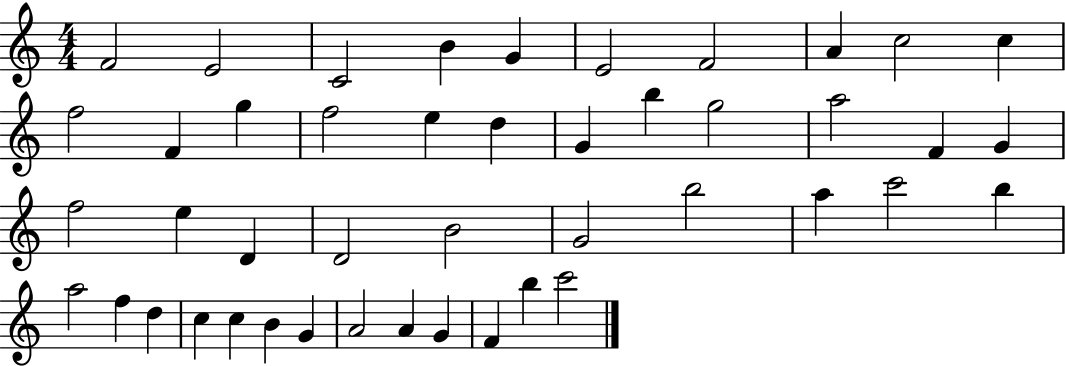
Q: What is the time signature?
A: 4/4